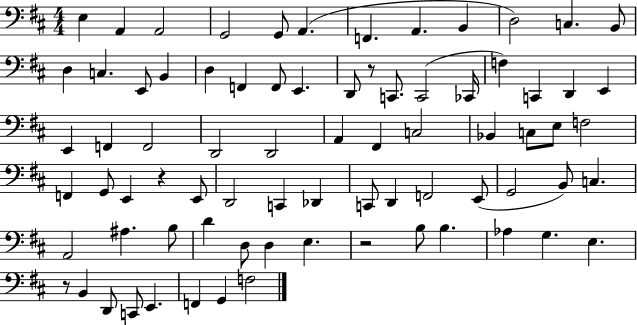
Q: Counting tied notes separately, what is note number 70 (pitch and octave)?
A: E2